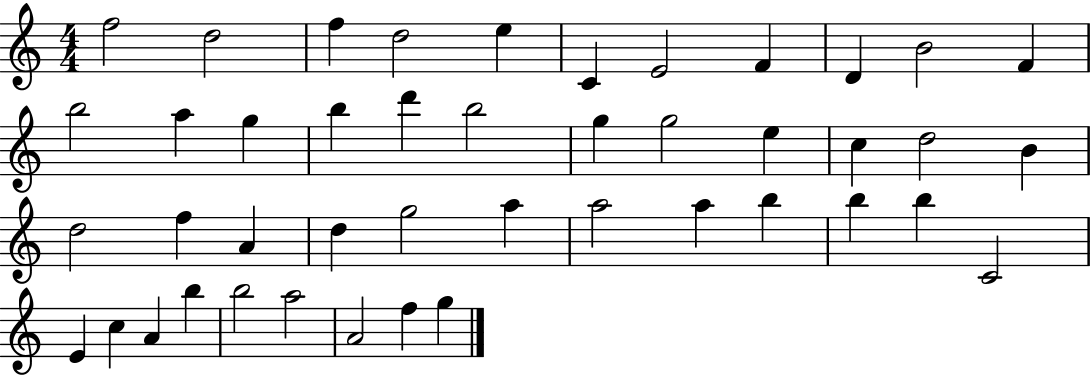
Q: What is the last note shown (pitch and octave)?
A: G5